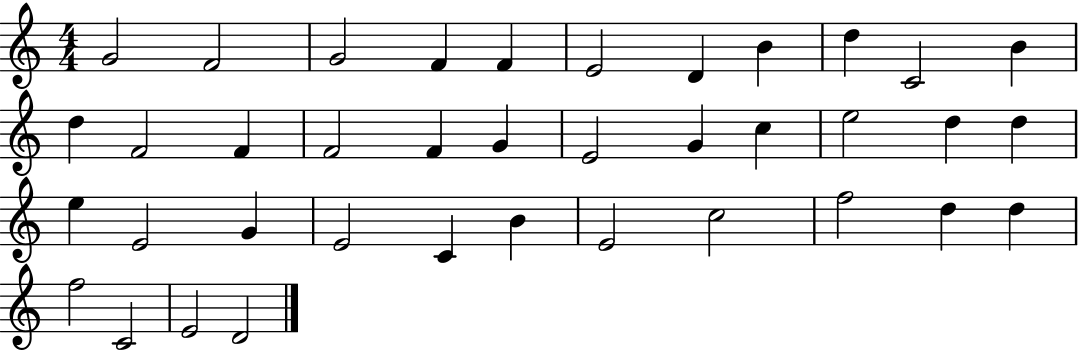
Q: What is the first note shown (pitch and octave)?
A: G4